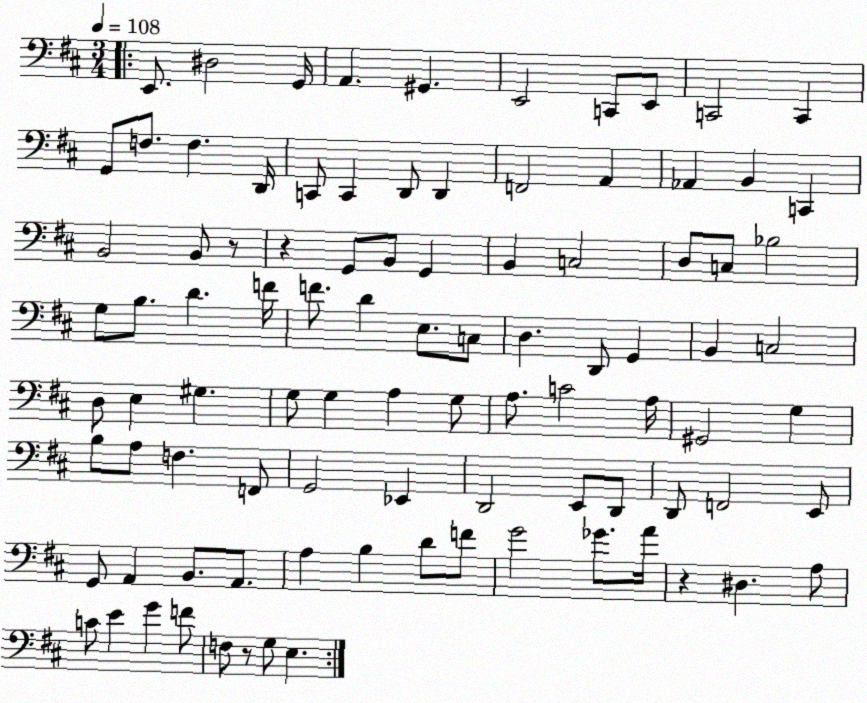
X:1
T:
M:3/4
L:1/8
Q:1/4=108
K:D clef=bass
|: E,,3/2 ^D,4 G,,/2 | A,,3 ^G,,3 | E,,4 =C,, E,, | =C,,4 =C,,2 |
G,, =F,3/2 =F,3 D,,/2 | =C,, =C,,2 D,, D,,2 | =F,,4 A,,2 | _A,,2 B,,2 =C,,2 |
B,,4 B,, z | z2 G,, B,, G,,2 | B,,2 =C,4 | D, =C, _B,4 |
G, B,3/2 D3 =F/2 | =F3/2 D2 E,3/2 =C, | D,3 D,, G,,2 | B,,2 =C,4 |
D, E,2 ^G,3 | G, G,2 A,2 G, | A,3/2 =C4 A,/2 | ^G,,4 =G,2 |
B, A, =F,3 =F,, | G,,4 _E,,2 | D,,4 E,, D,, | D,, =F,,4 E,, |
G,, A,,2 B,,3/2 A,,3/2 | A,2 B,2 D =F | G4 _G3/2 A/2 | z2 ^D,3 A, |
=C E2 G2 =F | =F, z G, E,3 :|